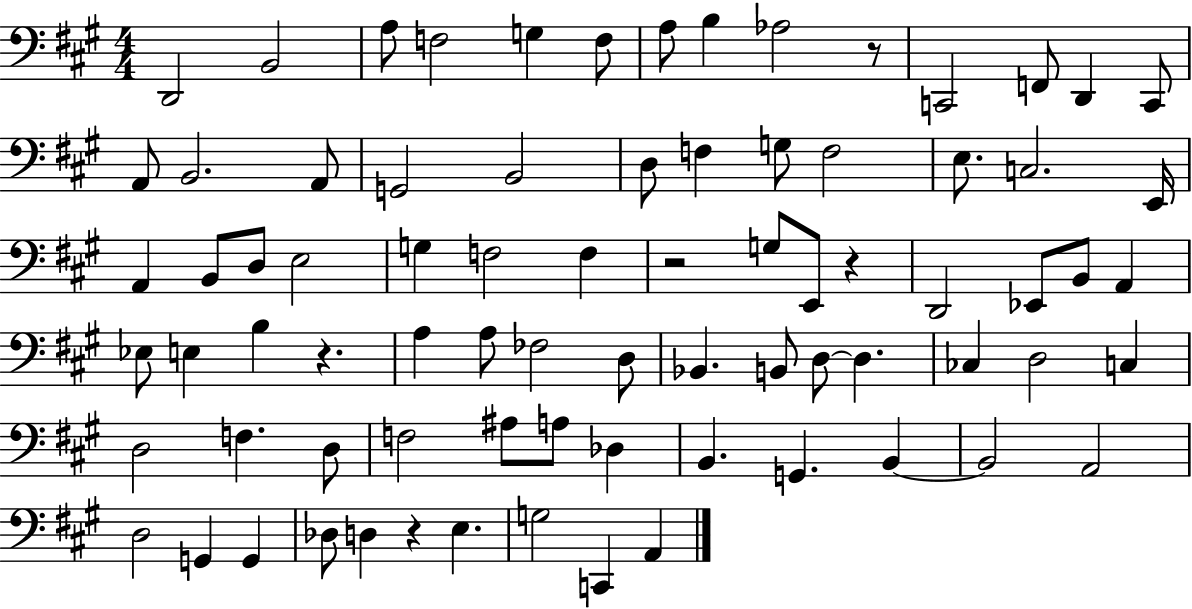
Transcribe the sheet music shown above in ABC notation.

X:1
T:
M:4/4
L:1/8
K:A clef=bass
D,,4 B,,4 | A, =F,4 =G,2 =F, | A, B,2 _A,4 z | =C,,4 =F,, D,,2 =C,, |
A,, B,,6 A,, | =G,,4 B,,4 | D, =F,2 =G, =F,4 | E,3/2 =C,6 E,,/2 |
A,,2 B,, D, E,4 | =G,2 =F,4 =F,2 | z4 =G, E,, z2 | D,,4 _E,, B,, A,,2 |
_E, =E,2 B,2 z3 | A,2 A, _F,4 D, | _B,,3 =B,, D,- D,3 | _C,2 D,4 =C,2 |
D,4 =F,3 D, | =F,4 ^A, =A, _D,2 | B,,3 =G,,3 B,,2- | B,,4 A,,4 |
D,4 =G,,2 =G,,2 | _D, =D,2 z2 E,3 | =G,4 =C,,2 A,,2 |]